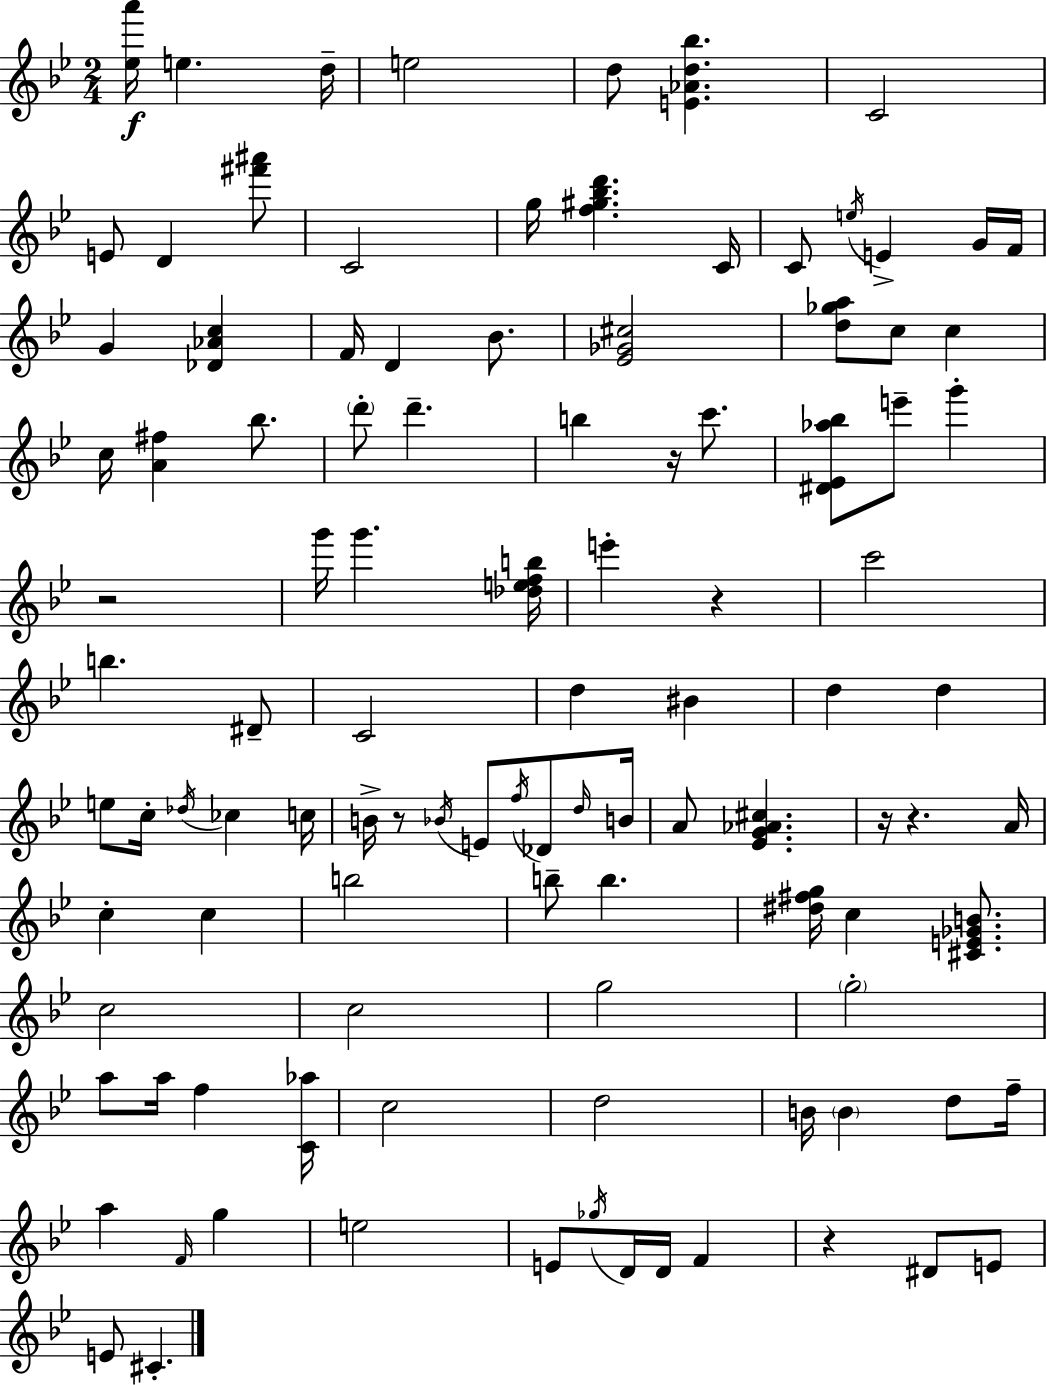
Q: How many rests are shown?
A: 7